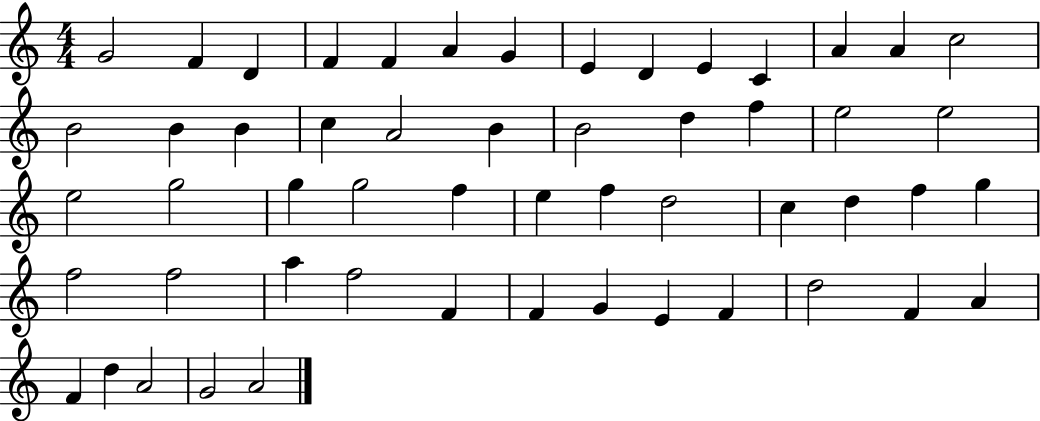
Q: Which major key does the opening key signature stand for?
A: C major